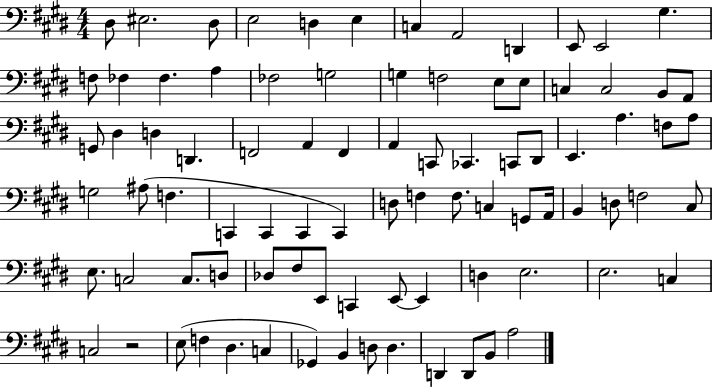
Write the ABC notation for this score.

X:1
T:
M:4/4
L:1/8
K:E clef=bass
D, ^E,6 D, | E,4 =D,2 E,2 | =C,2 A,,4 =D,,2 | E,, E,,4 G,3 |
=F, _F,2 _F,3 A,2 | _F,4 =G,4 | =G,2 =F,4 E, E, | =C,2 =C,4 B,, A,, |
=G,, D,2 =D,2 =D,,3 | =F,,4 A,,2 =F,,2 | A,,2 =C,, _C,,3 =C,, D,, | E,,3 A,3 =F, A, |
=G,4 (^A, =F,3 | =C,,2 =C,,2 =C,,2 =C,,2) | =D, =F,2 =F,3/2 =C,2 =G,, A,,/2 | B,,2 =D, =F,4 C, |
E,3/2 =C,4 =C,3/2 =D, | _D, F, E,, =C,,2 E,,- E,,2 | =D,2 E,6 | E,6 =C,2 |
=C,4 z4 | (E, =F,2 D,3 =C,2 | _G,,2) B,,2 =D, =D,3 | =D,,2 =D,, B,, A,4 |]